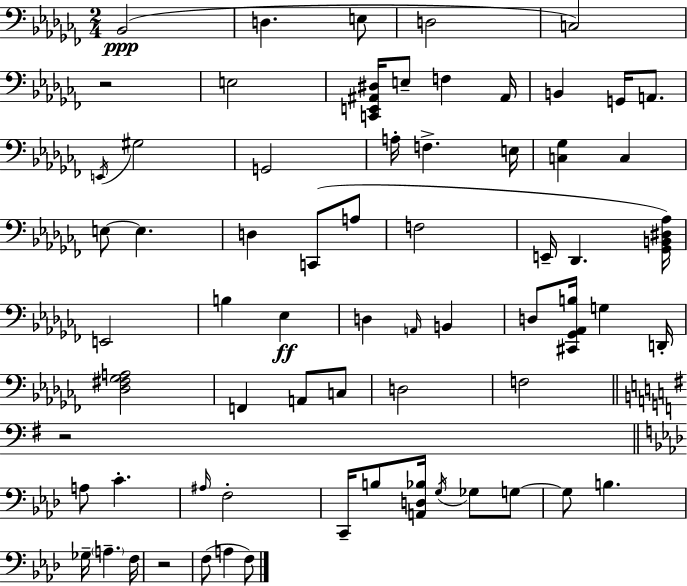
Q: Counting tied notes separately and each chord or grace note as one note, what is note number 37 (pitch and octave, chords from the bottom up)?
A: D3